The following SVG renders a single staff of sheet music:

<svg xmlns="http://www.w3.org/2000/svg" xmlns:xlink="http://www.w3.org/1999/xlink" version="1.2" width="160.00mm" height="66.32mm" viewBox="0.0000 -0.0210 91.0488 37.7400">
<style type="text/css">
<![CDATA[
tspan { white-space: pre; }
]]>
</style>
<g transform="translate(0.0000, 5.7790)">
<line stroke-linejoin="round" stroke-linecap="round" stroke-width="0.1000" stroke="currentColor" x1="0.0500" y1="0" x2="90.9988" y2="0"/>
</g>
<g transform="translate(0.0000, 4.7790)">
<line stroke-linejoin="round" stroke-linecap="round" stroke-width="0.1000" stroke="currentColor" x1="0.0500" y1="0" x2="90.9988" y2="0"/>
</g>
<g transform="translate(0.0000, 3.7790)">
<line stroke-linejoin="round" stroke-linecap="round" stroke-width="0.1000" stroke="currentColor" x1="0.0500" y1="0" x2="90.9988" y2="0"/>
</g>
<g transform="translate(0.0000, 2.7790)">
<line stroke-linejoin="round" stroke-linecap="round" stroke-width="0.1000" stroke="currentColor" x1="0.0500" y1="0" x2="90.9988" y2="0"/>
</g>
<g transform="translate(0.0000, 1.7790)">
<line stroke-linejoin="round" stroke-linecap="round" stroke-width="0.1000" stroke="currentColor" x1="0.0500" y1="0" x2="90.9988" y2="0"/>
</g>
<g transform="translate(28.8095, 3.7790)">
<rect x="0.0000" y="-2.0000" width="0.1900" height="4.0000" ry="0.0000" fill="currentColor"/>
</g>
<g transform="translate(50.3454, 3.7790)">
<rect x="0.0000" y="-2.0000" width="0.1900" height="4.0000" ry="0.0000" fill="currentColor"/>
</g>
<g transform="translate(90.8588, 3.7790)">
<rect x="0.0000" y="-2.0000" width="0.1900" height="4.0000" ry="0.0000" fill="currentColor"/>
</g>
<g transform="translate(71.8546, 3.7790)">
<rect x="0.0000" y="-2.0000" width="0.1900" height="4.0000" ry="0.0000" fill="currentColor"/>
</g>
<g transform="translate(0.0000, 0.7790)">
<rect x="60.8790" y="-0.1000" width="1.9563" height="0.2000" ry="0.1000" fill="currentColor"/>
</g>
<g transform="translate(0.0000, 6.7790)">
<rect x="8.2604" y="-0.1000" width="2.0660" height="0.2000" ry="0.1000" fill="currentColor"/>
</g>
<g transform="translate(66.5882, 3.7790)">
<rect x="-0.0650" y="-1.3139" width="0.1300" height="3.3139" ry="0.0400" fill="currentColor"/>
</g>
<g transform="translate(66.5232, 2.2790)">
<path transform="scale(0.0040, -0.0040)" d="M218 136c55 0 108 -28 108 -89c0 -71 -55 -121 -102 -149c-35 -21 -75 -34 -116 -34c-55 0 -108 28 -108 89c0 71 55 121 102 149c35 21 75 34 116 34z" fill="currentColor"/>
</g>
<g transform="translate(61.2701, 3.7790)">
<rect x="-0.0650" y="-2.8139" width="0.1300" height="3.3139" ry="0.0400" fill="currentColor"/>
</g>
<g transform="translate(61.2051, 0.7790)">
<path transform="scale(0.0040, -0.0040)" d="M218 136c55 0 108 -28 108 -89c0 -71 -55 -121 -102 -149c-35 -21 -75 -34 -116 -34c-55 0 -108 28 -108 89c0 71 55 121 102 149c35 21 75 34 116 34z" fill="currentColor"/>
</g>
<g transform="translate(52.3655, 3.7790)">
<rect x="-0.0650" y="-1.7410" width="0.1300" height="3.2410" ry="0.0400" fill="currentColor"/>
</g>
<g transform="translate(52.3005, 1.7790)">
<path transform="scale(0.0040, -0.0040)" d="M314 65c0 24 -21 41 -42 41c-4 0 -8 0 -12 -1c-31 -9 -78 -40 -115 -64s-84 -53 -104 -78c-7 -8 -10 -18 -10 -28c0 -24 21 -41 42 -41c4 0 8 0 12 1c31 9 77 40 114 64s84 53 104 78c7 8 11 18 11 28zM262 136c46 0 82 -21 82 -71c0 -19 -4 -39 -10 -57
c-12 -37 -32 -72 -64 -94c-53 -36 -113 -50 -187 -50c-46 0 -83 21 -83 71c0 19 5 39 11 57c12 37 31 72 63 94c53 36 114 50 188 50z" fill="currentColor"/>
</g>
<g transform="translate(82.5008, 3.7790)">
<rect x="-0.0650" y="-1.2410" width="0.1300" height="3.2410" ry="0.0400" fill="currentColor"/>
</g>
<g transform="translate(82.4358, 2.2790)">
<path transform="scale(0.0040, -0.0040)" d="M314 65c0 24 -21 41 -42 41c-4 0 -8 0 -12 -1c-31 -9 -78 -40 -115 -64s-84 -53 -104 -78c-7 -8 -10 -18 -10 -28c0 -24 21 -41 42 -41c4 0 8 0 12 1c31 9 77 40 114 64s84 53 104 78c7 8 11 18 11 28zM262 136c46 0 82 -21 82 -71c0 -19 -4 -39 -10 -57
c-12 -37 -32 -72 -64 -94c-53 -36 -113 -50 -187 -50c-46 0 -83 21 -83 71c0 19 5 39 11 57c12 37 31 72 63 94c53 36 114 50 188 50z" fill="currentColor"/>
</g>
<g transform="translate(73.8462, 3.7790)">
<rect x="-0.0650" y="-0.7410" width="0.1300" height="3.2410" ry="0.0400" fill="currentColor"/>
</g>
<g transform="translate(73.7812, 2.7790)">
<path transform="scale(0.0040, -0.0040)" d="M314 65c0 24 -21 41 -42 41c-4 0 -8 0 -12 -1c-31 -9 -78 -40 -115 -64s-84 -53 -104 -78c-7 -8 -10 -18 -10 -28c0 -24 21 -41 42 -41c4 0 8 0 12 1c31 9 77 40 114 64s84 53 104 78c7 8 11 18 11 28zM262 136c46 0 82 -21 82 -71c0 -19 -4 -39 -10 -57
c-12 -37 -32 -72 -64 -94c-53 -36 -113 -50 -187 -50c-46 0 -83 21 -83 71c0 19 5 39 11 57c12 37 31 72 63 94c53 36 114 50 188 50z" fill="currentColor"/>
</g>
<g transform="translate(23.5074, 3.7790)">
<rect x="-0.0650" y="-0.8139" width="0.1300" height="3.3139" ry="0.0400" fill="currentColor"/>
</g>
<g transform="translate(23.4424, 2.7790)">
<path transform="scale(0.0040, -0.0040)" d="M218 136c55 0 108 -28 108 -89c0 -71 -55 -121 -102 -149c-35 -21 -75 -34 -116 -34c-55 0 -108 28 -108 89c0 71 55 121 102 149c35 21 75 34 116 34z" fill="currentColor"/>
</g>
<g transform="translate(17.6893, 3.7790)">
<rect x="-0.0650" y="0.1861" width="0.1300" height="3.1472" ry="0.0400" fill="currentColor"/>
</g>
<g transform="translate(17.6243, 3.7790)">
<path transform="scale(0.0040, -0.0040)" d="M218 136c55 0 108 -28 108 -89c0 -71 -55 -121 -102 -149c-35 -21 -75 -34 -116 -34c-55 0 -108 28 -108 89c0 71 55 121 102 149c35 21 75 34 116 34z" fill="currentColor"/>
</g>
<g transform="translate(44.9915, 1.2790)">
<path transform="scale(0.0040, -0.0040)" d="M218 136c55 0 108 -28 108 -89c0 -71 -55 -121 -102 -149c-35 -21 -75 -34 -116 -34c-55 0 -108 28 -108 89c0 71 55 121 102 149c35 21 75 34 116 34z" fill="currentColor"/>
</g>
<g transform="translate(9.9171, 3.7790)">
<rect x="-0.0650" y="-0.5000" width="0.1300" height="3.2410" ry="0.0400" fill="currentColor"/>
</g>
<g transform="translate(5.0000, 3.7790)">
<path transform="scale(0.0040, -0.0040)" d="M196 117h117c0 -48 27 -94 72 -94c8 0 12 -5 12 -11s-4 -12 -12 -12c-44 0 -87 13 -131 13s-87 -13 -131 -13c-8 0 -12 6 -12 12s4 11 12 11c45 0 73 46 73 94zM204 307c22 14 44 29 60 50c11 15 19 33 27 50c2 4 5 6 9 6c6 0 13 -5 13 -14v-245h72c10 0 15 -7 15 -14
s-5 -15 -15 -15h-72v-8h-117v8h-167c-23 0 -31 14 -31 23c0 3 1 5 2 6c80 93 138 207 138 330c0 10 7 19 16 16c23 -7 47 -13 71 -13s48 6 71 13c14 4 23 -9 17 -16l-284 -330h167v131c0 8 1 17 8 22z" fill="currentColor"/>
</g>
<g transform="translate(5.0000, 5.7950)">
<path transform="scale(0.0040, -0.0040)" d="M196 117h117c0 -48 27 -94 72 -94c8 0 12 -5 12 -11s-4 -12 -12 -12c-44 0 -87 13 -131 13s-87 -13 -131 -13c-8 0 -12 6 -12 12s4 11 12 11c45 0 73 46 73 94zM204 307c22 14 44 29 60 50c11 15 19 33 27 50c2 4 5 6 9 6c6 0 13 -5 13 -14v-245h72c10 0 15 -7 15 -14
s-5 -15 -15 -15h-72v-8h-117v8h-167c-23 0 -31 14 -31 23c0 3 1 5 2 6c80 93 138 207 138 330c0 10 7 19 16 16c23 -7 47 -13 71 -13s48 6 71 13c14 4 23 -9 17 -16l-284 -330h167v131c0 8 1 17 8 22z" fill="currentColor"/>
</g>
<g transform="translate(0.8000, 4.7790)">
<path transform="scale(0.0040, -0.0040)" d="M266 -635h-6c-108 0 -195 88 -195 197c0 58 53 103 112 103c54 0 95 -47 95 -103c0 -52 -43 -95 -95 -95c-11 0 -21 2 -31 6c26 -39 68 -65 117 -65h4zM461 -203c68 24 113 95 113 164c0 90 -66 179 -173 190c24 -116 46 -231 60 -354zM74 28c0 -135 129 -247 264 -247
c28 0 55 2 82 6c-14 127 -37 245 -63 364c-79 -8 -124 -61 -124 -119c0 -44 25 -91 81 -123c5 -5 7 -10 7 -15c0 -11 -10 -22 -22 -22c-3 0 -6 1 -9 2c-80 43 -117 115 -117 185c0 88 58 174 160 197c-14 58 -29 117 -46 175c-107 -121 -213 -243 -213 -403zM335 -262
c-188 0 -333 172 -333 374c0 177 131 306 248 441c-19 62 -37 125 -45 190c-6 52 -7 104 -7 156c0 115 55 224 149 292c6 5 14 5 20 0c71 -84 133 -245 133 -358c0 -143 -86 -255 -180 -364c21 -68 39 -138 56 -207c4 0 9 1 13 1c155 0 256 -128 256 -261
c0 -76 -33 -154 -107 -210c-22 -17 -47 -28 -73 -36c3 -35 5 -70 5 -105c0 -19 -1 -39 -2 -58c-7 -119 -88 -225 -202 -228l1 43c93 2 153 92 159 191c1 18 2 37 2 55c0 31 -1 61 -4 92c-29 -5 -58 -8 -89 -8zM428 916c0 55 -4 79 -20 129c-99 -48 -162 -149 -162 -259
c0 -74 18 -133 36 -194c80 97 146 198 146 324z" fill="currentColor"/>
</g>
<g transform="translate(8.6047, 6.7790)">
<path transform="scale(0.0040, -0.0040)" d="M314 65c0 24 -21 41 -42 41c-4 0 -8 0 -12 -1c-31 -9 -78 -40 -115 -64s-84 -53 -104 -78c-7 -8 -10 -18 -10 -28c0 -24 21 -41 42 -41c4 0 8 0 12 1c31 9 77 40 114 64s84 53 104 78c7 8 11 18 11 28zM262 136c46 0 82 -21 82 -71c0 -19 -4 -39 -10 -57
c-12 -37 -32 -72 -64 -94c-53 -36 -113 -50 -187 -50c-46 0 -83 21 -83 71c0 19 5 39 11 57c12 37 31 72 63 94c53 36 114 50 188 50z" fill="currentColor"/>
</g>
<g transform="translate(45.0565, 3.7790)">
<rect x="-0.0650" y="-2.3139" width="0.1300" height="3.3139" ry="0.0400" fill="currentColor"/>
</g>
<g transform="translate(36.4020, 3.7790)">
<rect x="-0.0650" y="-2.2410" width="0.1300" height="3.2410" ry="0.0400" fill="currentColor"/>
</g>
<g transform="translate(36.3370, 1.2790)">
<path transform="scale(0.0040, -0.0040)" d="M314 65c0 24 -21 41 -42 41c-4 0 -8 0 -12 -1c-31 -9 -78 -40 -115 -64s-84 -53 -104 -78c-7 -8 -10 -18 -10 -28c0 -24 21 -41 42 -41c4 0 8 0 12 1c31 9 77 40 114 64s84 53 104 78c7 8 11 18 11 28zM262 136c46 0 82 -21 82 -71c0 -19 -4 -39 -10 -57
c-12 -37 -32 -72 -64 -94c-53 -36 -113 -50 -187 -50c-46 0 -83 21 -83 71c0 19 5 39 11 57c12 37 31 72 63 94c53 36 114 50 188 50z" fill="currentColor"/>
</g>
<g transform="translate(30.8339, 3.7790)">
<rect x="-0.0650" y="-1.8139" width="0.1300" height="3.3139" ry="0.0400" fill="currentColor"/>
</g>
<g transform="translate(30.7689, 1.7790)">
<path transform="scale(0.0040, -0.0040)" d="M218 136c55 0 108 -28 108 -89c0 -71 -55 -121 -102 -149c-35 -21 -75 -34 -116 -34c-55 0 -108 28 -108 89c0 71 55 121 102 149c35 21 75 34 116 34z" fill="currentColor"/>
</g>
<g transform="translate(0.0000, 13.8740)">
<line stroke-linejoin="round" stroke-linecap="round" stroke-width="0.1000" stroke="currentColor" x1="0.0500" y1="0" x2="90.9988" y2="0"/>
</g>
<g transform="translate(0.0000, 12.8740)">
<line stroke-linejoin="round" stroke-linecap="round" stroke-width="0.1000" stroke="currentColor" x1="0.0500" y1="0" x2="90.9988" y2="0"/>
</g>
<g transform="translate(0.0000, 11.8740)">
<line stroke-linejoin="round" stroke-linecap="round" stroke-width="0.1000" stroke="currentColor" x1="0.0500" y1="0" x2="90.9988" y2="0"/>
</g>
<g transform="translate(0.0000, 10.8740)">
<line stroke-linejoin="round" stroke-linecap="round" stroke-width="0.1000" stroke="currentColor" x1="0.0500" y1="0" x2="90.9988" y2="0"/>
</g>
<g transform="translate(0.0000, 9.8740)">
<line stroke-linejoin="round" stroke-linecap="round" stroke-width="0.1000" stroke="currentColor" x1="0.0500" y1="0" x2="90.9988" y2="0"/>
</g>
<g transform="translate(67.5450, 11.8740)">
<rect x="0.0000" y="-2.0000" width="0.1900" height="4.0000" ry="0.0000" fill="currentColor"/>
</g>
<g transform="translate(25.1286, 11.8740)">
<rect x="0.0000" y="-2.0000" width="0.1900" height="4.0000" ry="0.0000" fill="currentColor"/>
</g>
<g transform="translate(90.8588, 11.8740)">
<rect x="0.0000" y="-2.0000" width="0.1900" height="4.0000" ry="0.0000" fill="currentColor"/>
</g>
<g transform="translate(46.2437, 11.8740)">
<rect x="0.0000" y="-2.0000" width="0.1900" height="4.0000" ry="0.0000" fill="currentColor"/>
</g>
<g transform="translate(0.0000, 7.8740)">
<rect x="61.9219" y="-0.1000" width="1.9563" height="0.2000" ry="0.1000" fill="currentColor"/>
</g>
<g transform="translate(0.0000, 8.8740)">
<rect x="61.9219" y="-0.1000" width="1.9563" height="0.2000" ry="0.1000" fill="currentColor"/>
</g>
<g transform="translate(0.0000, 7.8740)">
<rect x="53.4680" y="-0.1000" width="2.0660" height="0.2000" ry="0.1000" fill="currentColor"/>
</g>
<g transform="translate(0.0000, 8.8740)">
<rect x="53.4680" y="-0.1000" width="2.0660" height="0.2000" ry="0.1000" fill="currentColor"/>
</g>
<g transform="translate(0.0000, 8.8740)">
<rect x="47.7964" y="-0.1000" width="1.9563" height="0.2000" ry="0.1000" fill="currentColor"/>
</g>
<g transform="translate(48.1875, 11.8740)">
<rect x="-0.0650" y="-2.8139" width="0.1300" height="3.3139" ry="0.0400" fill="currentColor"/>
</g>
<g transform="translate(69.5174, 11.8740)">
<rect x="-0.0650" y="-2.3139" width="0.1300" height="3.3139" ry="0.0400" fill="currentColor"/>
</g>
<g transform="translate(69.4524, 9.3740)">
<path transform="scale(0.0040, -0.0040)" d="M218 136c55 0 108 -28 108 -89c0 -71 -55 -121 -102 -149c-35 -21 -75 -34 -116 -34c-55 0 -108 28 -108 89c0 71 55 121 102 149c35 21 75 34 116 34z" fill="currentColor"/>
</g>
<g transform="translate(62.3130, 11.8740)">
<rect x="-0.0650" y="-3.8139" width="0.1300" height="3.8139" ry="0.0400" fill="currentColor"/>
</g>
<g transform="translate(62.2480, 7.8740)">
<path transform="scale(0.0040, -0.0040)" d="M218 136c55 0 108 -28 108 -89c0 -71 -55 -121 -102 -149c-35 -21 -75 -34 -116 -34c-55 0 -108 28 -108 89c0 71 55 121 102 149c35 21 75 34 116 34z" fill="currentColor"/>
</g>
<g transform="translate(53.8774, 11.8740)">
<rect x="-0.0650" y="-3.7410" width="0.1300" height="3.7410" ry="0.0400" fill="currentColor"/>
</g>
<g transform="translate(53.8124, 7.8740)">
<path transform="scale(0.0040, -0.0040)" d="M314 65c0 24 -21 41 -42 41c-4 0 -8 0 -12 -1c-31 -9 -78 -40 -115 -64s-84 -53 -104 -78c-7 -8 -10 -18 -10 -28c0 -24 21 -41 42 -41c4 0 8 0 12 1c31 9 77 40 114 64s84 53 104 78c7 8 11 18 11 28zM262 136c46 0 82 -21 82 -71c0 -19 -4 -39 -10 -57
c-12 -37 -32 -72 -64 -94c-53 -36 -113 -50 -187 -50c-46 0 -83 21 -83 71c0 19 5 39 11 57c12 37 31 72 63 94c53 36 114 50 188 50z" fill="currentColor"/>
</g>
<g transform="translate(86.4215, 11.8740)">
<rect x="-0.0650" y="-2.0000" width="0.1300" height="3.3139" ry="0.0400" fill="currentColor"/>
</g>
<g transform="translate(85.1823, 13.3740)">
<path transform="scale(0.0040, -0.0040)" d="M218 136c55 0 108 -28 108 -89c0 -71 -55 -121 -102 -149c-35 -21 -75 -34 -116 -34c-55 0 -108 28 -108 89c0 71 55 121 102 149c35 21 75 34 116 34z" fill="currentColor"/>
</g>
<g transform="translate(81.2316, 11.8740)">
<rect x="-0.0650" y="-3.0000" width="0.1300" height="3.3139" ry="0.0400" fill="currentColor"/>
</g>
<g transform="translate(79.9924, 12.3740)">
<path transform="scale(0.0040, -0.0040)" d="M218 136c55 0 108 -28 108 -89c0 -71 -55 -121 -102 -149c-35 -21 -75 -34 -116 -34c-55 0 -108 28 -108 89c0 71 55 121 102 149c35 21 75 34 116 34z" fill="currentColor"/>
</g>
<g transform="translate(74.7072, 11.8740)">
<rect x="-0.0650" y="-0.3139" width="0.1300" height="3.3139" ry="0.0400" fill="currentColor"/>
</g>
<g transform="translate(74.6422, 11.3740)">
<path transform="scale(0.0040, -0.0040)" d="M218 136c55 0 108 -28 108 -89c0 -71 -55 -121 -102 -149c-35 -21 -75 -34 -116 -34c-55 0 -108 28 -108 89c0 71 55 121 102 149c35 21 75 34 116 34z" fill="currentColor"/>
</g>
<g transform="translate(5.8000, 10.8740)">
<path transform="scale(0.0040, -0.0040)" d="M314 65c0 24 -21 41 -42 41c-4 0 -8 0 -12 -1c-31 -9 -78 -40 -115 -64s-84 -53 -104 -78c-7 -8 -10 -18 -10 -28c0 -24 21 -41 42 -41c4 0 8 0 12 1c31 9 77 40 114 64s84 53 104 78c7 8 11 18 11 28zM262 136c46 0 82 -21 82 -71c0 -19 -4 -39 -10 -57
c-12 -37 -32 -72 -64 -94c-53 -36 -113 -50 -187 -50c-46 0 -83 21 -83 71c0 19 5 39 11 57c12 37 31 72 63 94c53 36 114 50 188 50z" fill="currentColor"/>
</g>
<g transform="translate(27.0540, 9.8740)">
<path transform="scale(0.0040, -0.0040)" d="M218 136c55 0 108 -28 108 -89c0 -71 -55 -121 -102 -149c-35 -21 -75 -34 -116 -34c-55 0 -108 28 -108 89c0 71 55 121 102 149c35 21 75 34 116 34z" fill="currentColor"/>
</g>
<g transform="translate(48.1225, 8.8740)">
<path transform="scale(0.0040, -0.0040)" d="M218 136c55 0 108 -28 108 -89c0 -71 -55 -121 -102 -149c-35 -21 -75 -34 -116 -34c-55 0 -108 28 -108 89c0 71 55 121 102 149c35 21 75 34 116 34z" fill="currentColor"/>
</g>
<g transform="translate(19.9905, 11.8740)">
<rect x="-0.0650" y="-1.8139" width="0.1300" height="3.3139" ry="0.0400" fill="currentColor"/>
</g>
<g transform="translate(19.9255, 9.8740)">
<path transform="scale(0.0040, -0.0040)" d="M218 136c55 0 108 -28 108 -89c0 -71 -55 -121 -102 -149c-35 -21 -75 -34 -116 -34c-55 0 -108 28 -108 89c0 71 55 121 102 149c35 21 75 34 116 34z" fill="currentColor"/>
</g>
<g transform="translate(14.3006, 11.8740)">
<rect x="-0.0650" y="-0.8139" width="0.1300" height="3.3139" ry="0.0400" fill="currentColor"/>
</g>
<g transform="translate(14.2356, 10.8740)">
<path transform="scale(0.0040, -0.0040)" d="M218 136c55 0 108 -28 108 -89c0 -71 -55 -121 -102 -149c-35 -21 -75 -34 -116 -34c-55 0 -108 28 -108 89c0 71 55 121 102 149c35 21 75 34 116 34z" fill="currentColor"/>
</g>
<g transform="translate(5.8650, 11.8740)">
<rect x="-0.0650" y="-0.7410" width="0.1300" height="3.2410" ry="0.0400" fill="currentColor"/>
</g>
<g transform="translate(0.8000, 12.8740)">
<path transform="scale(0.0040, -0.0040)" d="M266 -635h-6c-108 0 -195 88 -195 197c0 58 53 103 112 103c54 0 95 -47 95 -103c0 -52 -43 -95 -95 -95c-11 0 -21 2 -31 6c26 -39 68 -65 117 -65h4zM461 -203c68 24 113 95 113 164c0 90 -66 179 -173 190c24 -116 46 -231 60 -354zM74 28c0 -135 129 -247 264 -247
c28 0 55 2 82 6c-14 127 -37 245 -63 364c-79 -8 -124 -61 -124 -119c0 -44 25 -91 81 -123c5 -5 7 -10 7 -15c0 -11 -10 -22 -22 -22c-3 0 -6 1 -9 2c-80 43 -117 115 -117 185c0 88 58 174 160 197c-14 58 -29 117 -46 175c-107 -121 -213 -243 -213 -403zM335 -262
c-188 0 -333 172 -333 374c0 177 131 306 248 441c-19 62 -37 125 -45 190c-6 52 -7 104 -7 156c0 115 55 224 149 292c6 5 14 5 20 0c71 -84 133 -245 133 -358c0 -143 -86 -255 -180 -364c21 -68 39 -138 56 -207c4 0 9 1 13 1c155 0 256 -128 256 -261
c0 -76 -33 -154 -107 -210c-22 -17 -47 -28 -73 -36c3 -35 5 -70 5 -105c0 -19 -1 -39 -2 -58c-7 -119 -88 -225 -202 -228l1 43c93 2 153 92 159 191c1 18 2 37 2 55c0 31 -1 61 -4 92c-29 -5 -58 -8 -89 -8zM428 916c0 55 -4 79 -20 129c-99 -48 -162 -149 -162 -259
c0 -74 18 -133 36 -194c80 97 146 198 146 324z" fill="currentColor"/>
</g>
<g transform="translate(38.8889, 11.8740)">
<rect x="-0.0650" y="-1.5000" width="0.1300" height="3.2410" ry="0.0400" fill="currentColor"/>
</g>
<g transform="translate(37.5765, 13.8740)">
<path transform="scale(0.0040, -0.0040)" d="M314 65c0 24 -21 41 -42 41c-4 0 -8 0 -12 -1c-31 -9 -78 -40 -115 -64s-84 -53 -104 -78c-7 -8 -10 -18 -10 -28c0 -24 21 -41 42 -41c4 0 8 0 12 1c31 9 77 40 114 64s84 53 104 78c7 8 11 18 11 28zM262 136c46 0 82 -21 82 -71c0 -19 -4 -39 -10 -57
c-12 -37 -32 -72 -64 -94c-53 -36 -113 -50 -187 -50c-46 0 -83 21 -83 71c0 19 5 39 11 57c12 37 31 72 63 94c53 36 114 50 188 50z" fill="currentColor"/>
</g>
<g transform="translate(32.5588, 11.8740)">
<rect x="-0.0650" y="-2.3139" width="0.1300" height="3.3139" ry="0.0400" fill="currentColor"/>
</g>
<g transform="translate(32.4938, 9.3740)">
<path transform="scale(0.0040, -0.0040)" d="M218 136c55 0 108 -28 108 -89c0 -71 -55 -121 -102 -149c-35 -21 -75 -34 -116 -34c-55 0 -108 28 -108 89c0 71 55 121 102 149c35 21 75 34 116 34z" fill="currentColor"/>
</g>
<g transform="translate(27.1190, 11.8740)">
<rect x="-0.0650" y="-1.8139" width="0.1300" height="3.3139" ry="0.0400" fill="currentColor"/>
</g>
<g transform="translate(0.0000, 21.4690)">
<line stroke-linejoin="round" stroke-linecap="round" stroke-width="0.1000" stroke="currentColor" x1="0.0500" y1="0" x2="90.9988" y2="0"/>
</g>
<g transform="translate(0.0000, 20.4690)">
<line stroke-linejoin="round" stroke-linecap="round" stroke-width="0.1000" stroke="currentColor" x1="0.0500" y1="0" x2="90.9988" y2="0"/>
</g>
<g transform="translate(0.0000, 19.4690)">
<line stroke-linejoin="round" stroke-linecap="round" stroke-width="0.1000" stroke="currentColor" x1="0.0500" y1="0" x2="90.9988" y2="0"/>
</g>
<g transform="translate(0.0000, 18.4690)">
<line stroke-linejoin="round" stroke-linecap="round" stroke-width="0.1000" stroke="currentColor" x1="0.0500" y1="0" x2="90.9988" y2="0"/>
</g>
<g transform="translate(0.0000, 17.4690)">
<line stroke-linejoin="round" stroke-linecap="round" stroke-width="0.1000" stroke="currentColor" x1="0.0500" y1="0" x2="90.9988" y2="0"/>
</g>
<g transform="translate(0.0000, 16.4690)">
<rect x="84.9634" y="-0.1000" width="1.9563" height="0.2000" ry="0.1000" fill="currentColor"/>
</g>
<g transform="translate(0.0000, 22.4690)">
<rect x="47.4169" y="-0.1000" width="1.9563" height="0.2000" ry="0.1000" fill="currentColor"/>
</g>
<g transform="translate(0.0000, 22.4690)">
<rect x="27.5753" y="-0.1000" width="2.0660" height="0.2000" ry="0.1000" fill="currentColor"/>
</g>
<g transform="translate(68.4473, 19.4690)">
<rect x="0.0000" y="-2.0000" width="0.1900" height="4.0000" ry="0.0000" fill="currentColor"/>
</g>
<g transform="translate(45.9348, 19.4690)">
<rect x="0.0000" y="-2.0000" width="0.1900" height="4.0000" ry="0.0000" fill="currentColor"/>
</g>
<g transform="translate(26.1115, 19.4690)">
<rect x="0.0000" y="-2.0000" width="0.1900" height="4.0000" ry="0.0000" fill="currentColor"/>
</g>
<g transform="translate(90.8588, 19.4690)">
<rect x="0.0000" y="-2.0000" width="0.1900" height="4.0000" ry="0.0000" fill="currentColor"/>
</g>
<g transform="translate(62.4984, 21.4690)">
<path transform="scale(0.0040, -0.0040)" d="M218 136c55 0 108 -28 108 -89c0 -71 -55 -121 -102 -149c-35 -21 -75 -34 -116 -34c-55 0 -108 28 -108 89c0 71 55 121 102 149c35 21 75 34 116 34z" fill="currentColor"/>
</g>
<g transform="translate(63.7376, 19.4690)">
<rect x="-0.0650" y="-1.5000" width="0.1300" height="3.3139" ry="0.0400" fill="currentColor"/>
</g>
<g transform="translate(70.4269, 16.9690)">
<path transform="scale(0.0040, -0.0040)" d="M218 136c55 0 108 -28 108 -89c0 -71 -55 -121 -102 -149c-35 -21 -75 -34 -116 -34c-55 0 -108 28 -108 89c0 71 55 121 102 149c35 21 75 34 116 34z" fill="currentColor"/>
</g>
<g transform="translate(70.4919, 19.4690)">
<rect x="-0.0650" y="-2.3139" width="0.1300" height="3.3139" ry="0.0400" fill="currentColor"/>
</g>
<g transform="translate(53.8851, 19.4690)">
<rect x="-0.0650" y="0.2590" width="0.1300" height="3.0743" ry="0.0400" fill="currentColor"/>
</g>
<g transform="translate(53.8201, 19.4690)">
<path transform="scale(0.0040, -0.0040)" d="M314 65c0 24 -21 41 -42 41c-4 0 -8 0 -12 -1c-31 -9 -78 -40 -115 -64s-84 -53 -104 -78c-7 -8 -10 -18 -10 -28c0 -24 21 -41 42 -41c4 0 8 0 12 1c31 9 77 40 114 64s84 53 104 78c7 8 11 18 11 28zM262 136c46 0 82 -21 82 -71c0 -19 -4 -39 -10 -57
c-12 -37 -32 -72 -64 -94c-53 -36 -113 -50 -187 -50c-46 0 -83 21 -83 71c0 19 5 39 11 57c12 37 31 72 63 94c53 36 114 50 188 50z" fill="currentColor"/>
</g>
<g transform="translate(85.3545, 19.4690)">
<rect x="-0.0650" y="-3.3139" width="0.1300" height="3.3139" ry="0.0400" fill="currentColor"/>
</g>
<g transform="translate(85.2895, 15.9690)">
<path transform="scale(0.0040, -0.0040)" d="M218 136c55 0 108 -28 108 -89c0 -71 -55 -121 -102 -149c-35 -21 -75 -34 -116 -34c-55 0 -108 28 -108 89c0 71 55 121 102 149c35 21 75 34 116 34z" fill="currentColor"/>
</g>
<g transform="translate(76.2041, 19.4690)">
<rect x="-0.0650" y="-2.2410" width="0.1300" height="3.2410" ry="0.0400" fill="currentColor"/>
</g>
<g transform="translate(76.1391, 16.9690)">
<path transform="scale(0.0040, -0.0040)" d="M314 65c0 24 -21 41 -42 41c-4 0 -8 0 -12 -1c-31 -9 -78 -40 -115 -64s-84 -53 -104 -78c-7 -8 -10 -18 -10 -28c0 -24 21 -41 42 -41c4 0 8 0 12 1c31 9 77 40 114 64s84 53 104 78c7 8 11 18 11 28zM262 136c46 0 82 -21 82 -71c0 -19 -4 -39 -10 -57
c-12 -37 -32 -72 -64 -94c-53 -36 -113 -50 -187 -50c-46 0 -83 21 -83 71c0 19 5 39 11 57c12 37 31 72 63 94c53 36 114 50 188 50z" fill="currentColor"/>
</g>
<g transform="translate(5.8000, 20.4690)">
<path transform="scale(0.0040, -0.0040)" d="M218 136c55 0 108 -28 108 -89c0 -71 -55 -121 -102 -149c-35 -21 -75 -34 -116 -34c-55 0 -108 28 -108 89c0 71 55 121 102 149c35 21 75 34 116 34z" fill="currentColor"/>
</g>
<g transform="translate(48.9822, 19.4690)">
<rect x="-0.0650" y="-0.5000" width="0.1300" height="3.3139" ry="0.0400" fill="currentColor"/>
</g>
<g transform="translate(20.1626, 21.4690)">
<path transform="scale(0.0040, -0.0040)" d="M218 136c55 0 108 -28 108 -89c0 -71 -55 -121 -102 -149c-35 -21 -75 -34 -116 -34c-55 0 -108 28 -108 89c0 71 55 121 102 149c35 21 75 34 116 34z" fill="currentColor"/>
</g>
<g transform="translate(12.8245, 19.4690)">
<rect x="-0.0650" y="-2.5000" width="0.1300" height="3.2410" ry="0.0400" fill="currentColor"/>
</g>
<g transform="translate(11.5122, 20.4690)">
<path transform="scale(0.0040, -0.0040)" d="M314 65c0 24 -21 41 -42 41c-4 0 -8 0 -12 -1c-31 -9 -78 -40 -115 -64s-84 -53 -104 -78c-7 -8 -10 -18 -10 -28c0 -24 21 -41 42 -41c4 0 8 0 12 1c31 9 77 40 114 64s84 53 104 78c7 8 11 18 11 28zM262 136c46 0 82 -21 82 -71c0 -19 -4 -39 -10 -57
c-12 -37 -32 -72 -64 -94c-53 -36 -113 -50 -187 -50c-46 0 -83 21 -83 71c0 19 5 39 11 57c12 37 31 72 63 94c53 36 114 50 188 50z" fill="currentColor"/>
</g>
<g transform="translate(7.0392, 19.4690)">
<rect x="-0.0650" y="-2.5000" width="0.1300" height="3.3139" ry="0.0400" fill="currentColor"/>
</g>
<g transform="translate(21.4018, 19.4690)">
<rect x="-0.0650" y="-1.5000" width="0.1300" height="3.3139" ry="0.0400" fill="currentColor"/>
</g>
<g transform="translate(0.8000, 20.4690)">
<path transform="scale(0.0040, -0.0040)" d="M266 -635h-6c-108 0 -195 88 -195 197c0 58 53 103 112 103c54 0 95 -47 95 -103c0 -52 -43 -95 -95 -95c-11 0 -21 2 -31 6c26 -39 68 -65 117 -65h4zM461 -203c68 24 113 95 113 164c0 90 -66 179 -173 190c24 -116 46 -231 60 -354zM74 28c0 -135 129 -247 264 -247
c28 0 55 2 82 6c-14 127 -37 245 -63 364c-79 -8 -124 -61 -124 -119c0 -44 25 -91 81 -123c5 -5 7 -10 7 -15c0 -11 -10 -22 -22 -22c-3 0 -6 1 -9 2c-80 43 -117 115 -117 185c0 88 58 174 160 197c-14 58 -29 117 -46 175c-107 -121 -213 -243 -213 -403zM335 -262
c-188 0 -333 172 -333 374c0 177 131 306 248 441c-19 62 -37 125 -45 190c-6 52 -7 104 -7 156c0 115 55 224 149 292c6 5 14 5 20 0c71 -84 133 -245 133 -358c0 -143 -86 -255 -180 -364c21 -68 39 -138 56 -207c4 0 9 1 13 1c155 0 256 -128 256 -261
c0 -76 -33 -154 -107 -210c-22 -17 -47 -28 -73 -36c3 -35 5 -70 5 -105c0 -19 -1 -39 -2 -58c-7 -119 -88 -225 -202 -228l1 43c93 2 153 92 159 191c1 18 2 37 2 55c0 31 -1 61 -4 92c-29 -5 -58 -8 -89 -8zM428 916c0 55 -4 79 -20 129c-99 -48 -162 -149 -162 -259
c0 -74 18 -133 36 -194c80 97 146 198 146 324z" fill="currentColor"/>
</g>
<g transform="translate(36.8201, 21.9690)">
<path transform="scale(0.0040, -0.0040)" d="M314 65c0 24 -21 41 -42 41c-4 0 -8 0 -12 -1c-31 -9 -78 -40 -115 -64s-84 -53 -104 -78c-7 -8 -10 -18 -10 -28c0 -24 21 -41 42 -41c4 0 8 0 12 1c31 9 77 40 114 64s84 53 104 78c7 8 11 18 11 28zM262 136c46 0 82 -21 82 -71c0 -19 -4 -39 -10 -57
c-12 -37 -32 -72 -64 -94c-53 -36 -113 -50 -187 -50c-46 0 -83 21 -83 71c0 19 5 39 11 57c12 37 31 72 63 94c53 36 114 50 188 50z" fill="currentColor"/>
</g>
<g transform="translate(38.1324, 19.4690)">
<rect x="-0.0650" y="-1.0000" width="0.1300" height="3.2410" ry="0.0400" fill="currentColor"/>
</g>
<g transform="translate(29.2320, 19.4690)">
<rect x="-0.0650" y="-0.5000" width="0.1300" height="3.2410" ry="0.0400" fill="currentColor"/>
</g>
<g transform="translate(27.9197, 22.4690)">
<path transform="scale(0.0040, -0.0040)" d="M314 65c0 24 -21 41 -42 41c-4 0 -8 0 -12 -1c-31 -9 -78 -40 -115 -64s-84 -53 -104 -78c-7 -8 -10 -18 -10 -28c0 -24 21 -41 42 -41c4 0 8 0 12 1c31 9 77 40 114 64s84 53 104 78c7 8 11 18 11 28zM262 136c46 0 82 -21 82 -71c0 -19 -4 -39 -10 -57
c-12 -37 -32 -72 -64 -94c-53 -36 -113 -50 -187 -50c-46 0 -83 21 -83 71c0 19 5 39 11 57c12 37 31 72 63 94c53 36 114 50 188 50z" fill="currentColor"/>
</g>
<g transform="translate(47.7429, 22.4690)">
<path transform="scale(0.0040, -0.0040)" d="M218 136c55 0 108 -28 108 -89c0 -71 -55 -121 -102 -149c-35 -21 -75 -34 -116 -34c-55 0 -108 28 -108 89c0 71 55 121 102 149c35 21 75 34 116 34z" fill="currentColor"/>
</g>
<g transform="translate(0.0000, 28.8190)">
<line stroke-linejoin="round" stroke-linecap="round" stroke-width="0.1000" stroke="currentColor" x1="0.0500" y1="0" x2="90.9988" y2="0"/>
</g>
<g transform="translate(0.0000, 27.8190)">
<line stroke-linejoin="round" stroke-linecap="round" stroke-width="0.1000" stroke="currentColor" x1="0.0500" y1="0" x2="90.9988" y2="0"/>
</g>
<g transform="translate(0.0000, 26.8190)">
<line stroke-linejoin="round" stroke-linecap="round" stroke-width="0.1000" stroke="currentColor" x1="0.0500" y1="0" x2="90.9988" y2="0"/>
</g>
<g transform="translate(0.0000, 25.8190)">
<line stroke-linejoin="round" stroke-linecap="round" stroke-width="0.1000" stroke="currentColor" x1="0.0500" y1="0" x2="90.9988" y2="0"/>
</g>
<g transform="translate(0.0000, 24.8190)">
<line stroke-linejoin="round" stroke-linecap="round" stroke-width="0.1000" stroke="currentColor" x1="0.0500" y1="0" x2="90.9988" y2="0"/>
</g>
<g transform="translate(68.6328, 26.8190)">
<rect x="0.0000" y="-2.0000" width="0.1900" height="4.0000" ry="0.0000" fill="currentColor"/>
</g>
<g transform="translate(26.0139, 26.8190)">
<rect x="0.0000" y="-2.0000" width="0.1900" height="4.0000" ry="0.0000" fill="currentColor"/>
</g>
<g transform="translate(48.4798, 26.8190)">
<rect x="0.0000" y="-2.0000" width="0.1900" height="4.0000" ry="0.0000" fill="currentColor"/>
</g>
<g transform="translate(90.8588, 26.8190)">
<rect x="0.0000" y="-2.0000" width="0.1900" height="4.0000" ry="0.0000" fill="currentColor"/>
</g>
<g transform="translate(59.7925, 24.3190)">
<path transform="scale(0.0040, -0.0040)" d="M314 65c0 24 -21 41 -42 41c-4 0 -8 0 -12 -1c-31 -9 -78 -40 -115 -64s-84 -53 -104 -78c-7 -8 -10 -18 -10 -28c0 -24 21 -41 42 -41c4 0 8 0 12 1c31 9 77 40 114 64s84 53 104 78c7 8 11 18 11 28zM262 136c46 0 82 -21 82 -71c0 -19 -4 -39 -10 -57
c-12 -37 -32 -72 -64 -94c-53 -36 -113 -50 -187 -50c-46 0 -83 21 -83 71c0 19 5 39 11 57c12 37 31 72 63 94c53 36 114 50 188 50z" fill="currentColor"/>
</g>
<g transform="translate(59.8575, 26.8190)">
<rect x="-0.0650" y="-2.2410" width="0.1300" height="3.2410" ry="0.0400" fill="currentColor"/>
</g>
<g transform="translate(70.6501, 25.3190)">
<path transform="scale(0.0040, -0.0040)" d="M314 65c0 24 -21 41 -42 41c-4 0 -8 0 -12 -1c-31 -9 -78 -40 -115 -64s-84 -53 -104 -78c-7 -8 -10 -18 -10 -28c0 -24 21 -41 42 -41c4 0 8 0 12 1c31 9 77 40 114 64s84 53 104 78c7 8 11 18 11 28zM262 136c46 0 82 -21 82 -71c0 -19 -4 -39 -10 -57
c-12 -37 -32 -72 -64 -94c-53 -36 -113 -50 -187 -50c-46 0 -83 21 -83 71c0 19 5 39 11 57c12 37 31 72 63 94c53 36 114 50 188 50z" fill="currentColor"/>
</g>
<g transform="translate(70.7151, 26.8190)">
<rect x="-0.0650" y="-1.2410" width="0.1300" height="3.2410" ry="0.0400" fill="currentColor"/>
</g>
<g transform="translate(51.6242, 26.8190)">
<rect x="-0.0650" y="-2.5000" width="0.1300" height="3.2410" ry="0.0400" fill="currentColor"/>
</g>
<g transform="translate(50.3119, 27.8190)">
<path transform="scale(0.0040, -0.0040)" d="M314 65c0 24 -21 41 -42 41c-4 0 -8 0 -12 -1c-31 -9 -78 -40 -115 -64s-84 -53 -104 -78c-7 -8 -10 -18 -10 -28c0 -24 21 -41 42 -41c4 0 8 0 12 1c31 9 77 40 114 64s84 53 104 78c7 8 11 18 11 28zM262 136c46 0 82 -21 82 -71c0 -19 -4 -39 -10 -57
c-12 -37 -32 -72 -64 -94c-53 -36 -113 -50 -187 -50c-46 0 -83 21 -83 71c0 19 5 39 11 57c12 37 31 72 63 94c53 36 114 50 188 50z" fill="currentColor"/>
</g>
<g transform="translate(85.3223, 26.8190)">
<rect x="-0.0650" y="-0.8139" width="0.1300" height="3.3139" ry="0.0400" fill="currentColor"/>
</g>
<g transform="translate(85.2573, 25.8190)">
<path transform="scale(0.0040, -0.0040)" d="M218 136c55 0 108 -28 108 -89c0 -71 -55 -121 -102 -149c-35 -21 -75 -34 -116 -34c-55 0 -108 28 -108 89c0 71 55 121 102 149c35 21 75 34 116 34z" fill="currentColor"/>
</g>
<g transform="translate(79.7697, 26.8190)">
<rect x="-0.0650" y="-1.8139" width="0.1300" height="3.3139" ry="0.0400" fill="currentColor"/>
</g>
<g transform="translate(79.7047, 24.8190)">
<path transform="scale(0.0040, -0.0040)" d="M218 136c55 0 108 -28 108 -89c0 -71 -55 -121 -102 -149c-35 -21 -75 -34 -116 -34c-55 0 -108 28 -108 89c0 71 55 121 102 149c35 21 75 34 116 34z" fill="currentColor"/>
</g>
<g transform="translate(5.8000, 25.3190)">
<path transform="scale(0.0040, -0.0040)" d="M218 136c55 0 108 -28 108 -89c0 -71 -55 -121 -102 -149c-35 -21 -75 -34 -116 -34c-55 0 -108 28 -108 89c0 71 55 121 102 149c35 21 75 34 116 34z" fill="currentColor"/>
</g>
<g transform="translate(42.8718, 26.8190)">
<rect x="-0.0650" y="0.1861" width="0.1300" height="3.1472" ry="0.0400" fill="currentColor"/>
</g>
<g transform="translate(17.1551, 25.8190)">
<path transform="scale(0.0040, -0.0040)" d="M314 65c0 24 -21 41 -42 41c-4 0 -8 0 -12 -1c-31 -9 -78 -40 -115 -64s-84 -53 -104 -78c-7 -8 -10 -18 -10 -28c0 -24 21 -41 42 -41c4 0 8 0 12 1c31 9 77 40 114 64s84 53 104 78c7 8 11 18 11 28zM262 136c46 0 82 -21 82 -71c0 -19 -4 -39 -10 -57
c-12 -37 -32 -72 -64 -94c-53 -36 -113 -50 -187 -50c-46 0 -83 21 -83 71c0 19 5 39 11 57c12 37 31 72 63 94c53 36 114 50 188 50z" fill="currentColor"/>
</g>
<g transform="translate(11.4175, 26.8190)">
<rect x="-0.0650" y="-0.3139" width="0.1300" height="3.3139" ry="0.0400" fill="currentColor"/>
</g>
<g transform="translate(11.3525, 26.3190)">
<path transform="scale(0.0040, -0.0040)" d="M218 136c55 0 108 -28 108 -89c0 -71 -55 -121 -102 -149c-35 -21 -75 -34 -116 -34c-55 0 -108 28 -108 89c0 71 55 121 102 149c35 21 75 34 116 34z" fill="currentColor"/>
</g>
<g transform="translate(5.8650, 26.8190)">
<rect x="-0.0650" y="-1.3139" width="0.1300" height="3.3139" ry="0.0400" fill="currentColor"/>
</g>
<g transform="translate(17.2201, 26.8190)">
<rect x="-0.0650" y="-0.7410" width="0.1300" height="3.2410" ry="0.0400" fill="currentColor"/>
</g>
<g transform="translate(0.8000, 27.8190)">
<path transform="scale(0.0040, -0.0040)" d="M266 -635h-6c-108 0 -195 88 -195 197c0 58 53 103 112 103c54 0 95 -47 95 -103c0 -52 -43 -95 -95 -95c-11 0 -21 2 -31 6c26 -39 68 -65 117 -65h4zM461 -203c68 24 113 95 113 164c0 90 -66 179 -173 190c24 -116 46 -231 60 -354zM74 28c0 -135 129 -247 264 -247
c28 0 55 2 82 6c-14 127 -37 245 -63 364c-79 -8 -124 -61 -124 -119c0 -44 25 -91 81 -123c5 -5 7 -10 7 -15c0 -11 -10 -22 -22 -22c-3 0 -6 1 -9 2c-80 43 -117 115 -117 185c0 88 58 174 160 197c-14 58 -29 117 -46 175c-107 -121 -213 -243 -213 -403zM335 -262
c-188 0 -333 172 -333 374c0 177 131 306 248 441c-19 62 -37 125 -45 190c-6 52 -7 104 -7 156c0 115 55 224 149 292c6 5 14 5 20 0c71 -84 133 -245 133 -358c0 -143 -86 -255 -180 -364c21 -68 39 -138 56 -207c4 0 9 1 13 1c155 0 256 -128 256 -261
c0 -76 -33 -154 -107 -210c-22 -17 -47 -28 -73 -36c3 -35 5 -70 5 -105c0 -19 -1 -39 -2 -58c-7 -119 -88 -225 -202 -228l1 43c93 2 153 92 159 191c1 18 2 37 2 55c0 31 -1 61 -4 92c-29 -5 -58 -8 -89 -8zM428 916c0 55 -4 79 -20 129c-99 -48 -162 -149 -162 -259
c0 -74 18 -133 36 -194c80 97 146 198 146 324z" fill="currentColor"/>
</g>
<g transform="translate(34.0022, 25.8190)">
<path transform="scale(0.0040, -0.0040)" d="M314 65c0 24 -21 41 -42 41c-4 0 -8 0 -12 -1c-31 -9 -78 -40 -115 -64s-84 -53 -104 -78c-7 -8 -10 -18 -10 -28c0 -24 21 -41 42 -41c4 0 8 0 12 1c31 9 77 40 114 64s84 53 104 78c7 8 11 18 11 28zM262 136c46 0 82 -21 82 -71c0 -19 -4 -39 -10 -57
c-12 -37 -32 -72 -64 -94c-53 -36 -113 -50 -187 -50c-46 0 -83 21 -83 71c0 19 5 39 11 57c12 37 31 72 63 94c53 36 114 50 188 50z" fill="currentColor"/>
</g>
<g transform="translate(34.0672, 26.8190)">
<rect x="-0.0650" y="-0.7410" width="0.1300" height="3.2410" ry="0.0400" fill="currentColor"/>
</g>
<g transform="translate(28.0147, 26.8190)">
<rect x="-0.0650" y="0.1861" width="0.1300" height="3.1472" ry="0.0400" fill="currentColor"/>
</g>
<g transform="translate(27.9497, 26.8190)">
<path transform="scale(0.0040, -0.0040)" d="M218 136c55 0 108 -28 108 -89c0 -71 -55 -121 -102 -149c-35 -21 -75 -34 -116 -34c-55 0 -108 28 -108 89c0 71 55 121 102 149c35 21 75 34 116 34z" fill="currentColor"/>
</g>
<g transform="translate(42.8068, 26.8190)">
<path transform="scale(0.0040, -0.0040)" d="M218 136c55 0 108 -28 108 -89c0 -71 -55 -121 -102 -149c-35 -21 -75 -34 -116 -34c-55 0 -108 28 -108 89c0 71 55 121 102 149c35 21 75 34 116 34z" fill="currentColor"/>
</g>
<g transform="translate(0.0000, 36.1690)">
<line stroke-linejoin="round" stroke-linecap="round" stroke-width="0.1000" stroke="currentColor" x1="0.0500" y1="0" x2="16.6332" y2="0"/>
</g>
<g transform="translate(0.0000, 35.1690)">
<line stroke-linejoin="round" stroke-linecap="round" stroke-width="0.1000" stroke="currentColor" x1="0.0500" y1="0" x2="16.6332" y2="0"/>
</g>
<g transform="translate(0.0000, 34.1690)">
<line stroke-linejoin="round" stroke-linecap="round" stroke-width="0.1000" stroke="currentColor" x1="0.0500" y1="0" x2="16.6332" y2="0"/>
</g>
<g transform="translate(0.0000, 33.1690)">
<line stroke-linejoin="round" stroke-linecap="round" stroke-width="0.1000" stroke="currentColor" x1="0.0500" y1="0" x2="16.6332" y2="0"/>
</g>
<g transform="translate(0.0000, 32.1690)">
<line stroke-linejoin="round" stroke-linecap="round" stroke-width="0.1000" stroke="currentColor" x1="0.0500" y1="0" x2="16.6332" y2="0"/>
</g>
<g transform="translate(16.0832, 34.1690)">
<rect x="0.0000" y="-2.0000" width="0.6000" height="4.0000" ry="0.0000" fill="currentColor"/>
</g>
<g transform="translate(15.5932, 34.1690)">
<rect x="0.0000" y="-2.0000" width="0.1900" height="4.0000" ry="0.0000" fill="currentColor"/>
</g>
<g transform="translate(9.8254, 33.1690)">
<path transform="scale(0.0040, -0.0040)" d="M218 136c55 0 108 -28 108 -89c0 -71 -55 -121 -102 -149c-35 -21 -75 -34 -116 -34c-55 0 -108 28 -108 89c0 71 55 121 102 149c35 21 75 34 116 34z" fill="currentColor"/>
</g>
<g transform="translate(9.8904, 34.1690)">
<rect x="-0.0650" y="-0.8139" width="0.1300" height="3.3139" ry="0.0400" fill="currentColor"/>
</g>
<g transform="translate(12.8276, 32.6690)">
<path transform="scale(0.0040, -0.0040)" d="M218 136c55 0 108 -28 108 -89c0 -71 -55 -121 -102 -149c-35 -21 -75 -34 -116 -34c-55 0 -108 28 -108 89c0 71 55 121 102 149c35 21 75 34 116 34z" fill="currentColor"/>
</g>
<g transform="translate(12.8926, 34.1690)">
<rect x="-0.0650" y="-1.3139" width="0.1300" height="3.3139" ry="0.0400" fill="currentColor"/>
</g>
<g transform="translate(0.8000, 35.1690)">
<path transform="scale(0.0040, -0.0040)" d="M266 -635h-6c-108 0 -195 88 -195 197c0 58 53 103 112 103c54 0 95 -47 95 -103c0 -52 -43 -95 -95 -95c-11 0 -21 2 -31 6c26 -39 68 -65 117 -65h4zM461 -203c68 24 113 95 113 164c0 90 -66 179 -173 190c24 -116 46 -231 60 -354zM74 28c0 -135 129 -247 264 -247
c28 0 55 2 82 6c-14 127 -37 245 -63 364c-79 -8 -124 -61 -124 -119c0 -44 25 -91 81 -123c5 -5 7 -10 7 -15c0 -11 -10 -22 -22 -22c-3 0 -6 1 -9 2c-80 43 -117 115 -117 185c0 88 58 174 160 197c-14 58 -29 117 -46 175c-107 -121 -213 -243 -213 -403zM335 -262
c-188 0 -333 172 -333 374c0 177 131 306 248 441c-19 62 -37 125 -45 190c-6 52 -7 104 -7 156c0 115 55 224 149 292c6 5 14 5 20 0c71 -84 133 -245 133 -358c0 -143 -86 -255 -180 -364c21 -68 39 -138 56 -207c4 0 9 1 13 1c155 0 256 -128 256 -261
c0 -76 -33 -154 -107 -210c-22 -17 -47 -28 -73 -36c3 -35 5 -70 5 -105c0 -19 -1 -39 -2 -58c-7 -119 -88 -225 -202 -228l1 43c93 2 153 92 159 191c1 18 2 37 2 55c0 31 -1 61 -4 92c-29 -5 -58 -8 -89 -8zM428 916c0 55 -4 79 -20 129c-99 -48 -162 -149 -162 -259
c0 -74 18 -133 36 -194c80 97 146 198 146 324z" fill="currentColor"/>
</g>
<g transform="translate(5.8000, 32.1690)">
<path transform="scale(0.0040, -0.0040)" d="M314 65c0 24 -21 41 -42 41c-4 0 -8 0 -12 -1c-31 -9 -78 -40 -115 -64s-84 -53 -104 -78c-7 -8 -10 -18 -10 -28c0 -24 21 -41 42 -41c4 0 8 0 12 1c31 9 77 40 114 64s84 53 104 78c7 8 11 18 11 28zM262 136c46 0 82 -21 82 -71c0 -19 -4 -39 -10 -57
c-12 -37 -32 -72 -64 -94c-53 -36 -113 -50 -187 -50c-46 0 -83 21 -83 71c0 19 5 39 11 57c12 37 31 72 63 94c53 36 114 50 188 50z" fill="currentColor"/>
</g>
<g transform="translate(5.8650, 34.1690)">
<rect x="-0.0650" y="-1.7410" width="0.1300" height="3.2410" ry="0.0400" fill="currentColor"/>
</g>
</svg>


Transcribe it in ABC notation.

X:1
T:
M:4/4
L:1/8
K:C
C4 B2 d2 | f2 g4 g2 | f4 a2 e2 | d4 e4 |
d4 d2 f2 | f2 g2 E4 | a2 c'4 c'2 | g2 c2 A2 F2 |
G2 G4 E2 | C4 D4 | C2 B4 E2 | g2 g4 b2 |
e2 c2 d4 | B2 d4 B2 | G4 g4 | e4 f2 d2 |
f4 d2 e2 |]